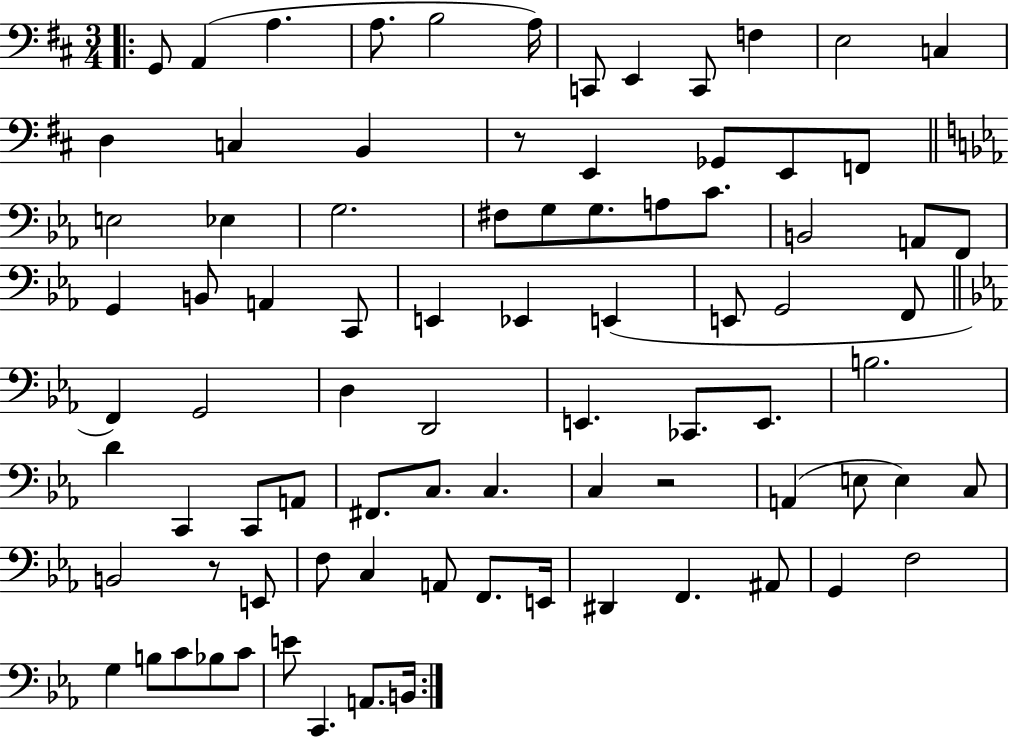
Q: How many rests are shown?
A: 3